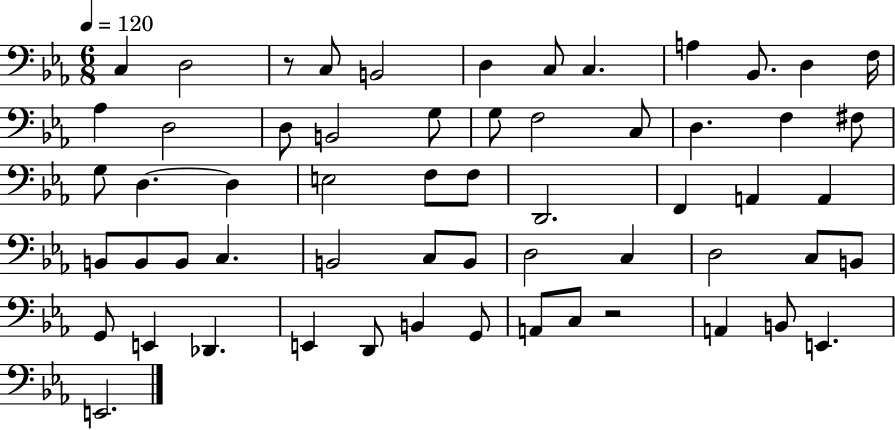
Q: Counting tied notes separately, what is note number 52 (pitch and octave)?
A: A2